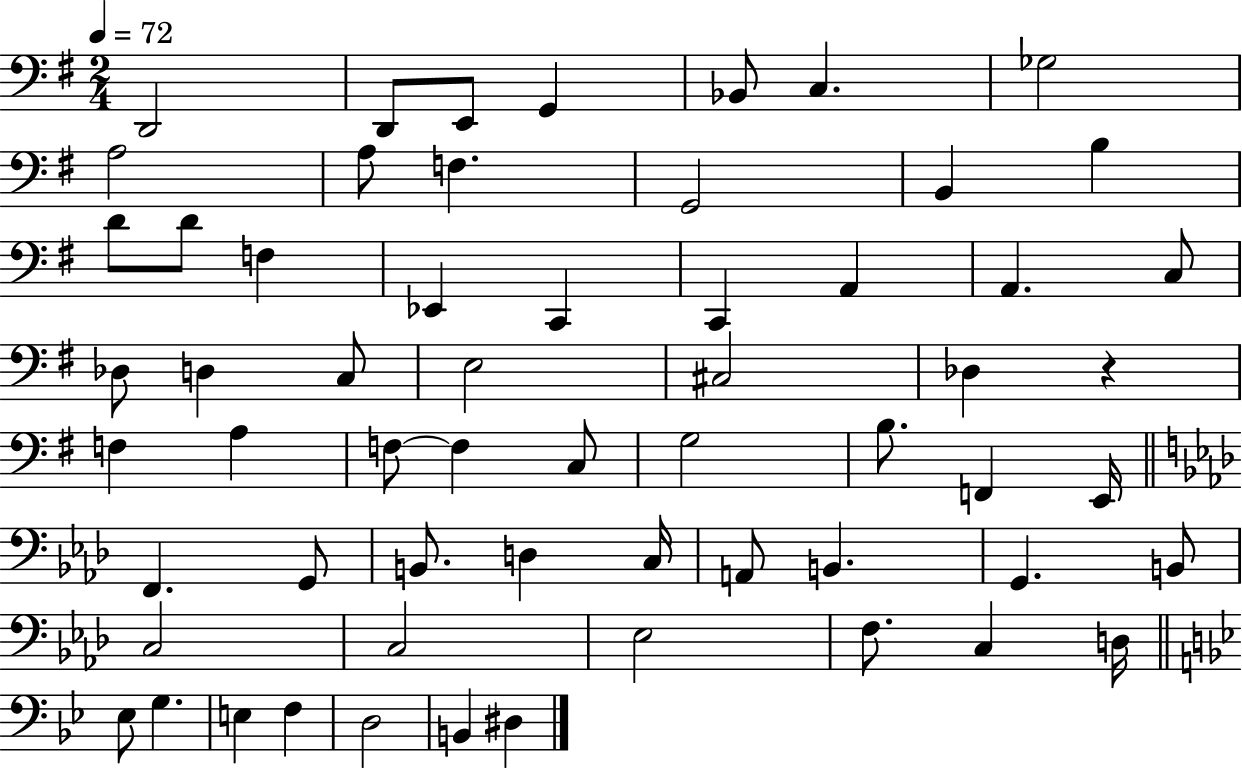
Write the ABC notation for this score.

X:1
T:
M:2/4
L:1/8
Q:1/4=72
K:G clef=bass
D,,4 | D,, E,, G,,2 | _B,, C,3 | _G,4 |
A,4 | A, =F,3 | G,,4 | B,,2 B,2 |
D D =F,2 | _E,,2 C,,2 | C,,2 A,,2 | A,,3 C, |
_D, =D,2 C, | E,4 | ^C,4 | _D,2 z2 |
=F,2 A,2 | =F,- =F,2 C, | G,4 | B,3/2 =F,,2 E,,/2 ||
K:Ab clef=bass
F,,3 G,, | =B,,3/2 =D,2 C,/2 | =A,, =B,,3 | G,,3 =B,, |
C,4 | C,4 | E,4 | F,3/2 C,2 =D,/2 ||
K:Bb clef=bass
E, G,3 | =E,2 F,2 | D,4 | =B,,2 ^D,2 |]